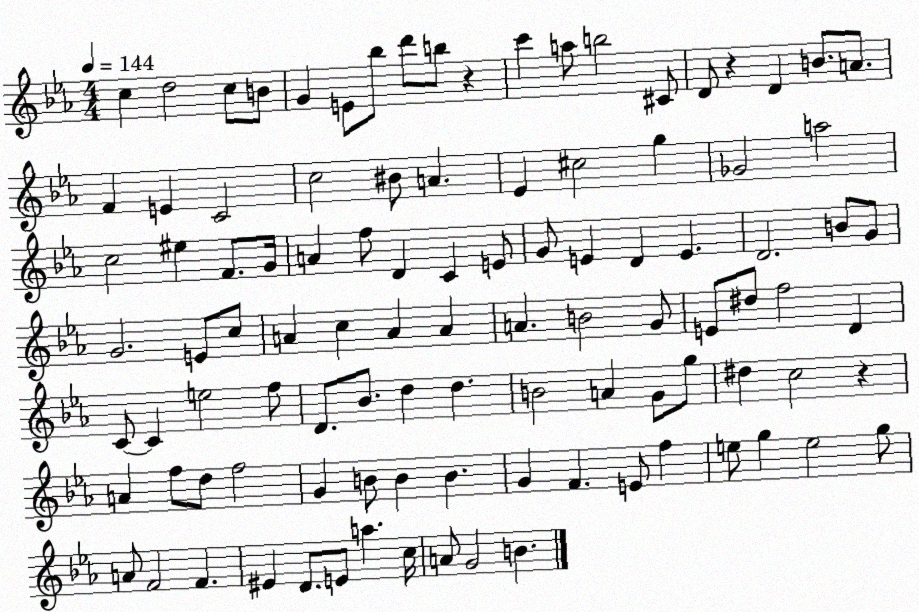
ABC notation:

X:1
T:
M:4/4
L:1/8
Q:1/4=144
K:Eb
c2 d4 c =B | G2 =E b d' =b z2 | c'2 =a =b4 ^C | D z2 D2 =B3/2 =A3/2 |
F2 =E2 C4 | c4 ^B =A3 | E2 ^c4 g2 | _G4 =a4 |
c4 ^e2 F3/2 G/2 | =A2 f D2 C2 =E | G =E2 D2 =E3 | D6 =B G |
G6 =E c | =A2 c2 =A2 =A2 | =A3 =B4 G | =E ^d f4 =D2 |
C- C2 =e4 f | D3/2 B3/2 d2 d3 | =B4 =A2 G g | ^d2 c4 z2 |
=A2 f d f4 | G2 =B =B2 =B3 | G2 F3 =E f2 | =e g2 =e4 g |
=A F4 F3 | ^E2 D3/2 =E =a3 c/2 | =A G4 =B3 |]